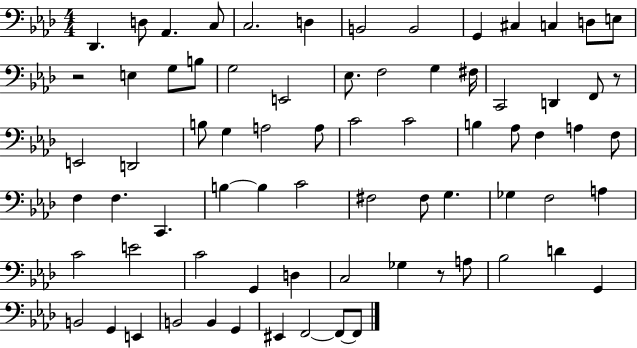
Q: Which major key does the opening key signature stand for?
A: Ab major